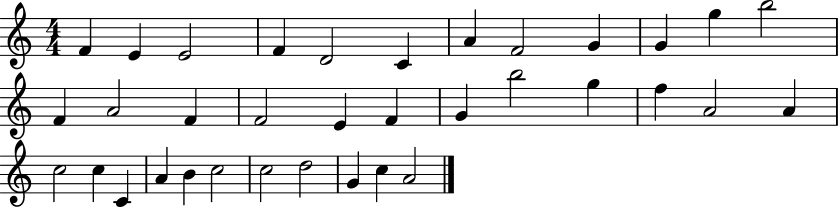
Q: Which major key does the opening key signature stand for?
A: C major